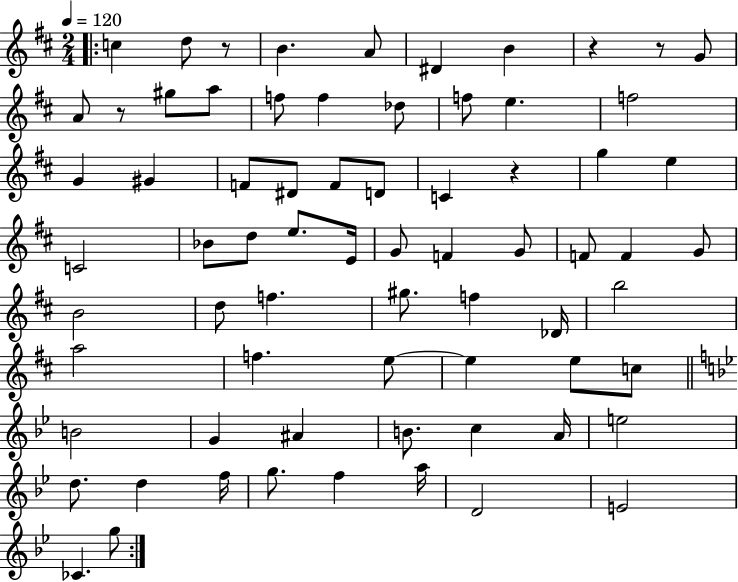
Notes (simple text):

C5/q D5/e R/e B4/q. A4/e D#4/q B4/q R/q R/e G4/e A4/e R/e G#5/e A5/e F5/e F5/q Db5/e F5/e E5/q. F5/h G4/q G#4/q F4/e D#4/e F4/e D4/e C4/q R/q G5/q E5/q C4/h Bb4/e D5/e E5/e. E4/s G4/e F4/q G4/e F4/e F4/q G4/e B4/h D5/e F5/q. G#5/e. F5/q Db4/s B5/h A5/h F5/q. E5/e E5/q E5/e C5/e B4/h G4/q A#4/q B4/e. C5/q A4/s E5/h D5/e. D5/q F5/s G5/e. F5/q A5/s D4/h E4/h Cb4/q. G5/e